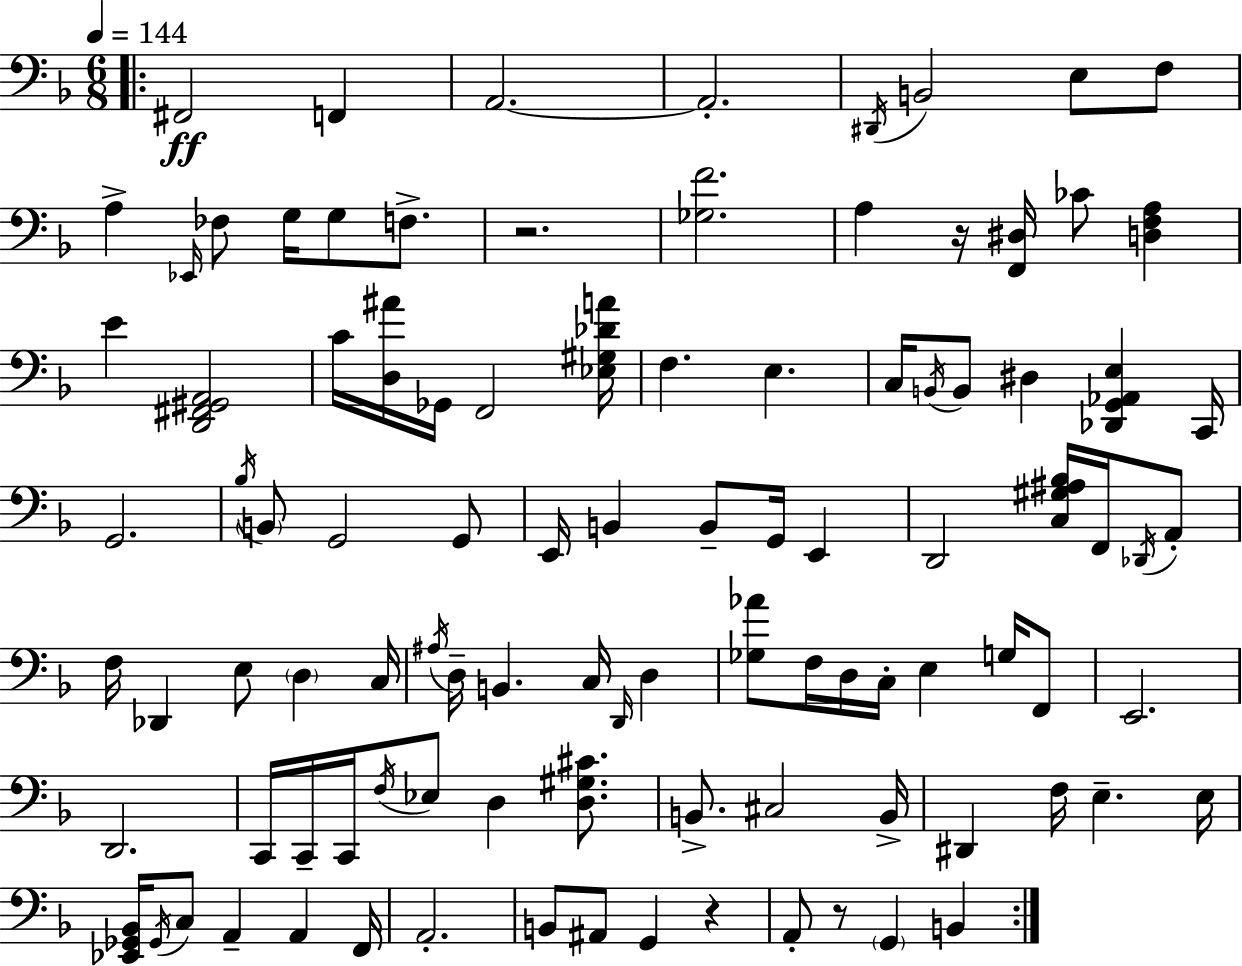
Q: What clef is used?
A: bass